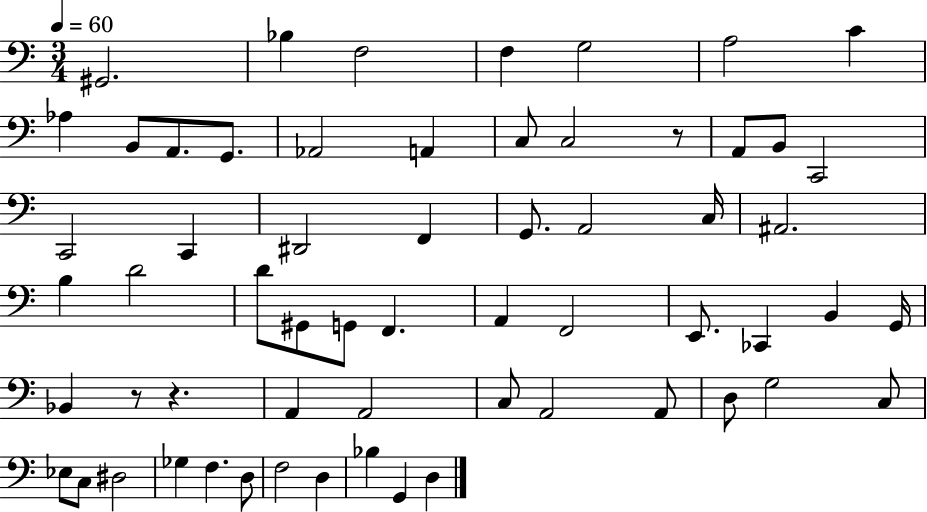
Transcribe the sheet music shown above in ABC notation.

X:1
T:
M:3/4
L:1/8
Q:1/4=60
K:C clef=bass
^G,,6 | _B,2 F,4 | F,2 G,4 | A,4 C2 |
_A,2 B,, =A,,3/2 G,,3/2 | _A,,4 =A,,2 | C, C,4 z | A,, B,, C,,4 |
C,,4 C,,2 | ^D,,4 F,,2 | G,,3/2 A,,4 C,/2 | ^A,,6 |
B,2 D4 | D ^G,, =G,, F,,3 | A,,2 F,,4 | E,,3/2 _C,,2 B,,2 G,,/2 |
_B,,2 z z3 | A,,2 A,,4 | C, A,,4 A,, | D, G,4 C, |
_E, C, ^D,4 | _G,2 F,3 D, | F,4 D,2 | _B,2 G,,2 D,2 |]